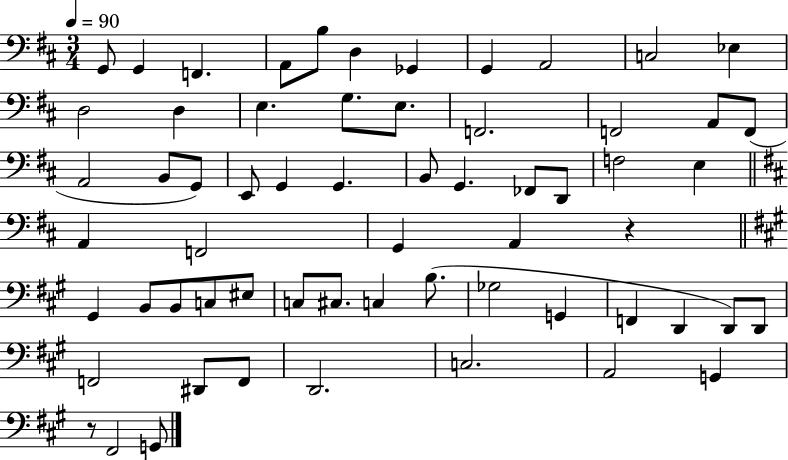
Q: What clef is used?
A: bass